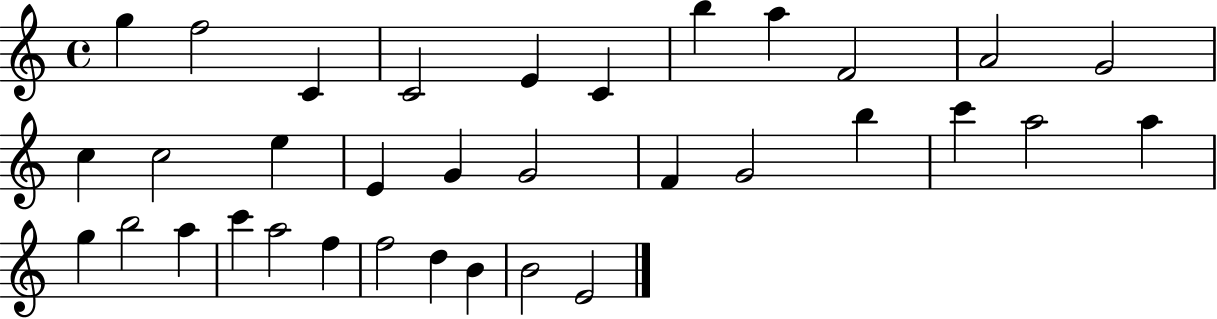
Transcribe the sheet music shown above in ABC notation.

X:1
T:
M:C
L:1/8
K:C
g2 f4 C2 | C4 E2 C2 | b2 a2 F4 | A4 G4 |
c2 c4 e2 | E2 G2 G4 | F2 G4 b2 | c'2 a4 a2 |
g2 b4 a2 | c'2 a4 f2 | f4 d2 B2 | B4 E4 |]